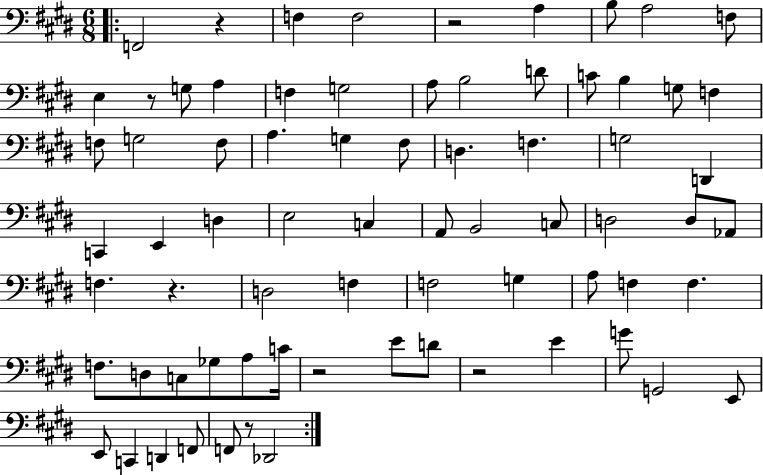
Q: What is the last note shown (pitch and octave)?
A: Db2